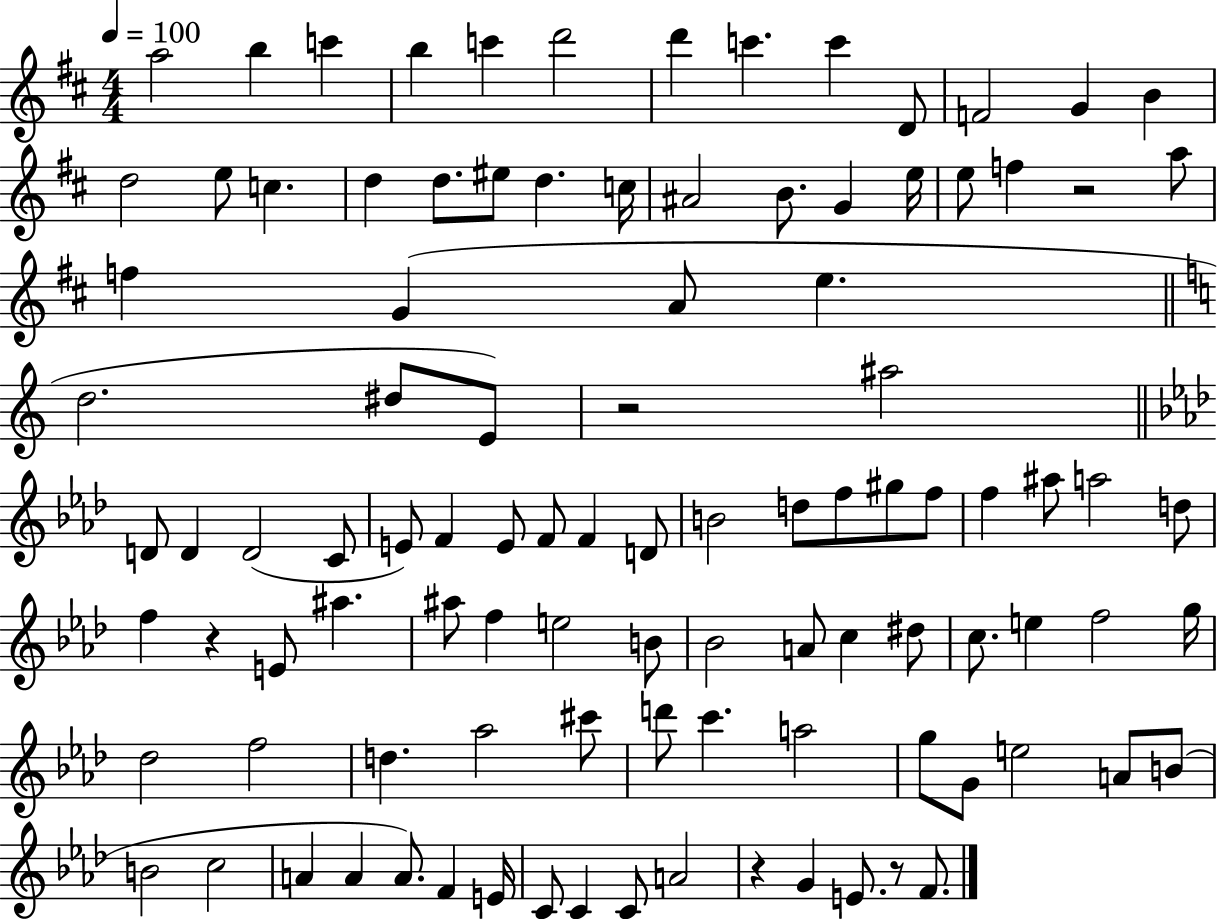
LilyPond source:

{
  \clef treble
  \numericTimeSignature
  \time 4/4
  \key d \major
  \tempo 4 = 100
  a''2 b''4 c'''4 | b''4 c'''4 d'''2 | d'''4 c'''4. c'''4 d'8 | f'2 g'4 b'4 | \break d''2 e''8 c''4. | d''4 d''8. eis''8 d''4. c''16 | ais'2 b'8. g'4 e''16 | e''8 f''4 r2 a''8 | \break f''4 g'4( a'8 e''4. | \bar "||" \break \key c \major d''2. dis''8 e'8) | r2 ais''2 | \bar "||" \break \key aes \major d'8 d'4 d'2( c'8 | e'8) f'4 e'8 f'8 f'4 d'8 | b'2 d''8 f''8 gis''8 f''8 | f''4 ais''8 a''2 d''8 | \break f''4 r4 e'8 ais''4. | ais''8 f''4 e''2 b'8 | bes'2 a'8 c''4 dis''8 | c''8. e''4 f''2 g''16 | \break des''2 f''2 | d''4. aes''2 cis'''8 | d'''8 c'''4. a''2 | g''8 g'8 e''2 a'8 b'8( | \break b'2 c''2 | a'4 a'4 a'8.) f'4 e'16 | c'8 c'4 c'8 a'2 | r4 g'4 e'8. r8 f'8. | \break \bar "|."
}